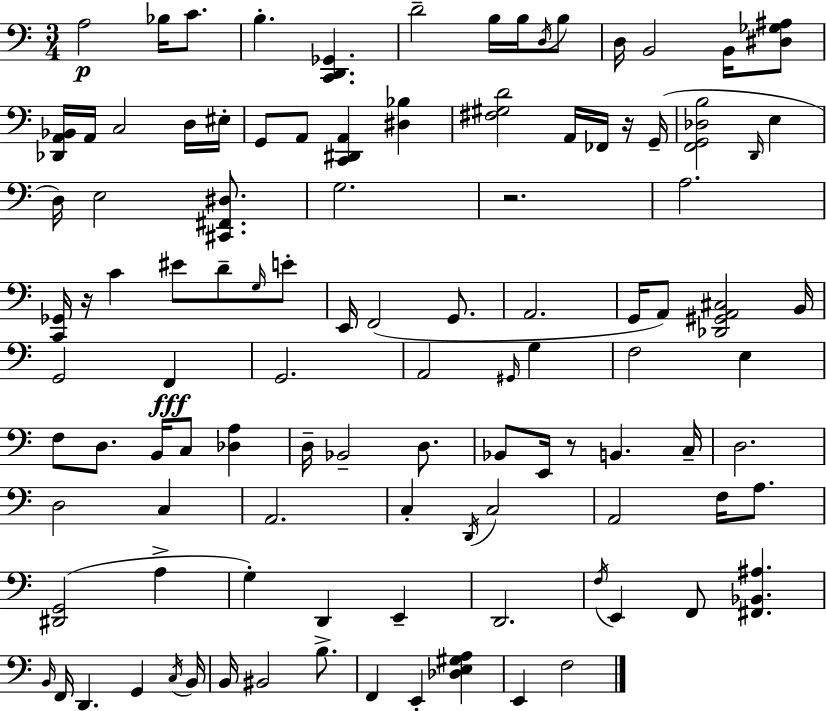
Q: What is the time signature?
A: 3/4